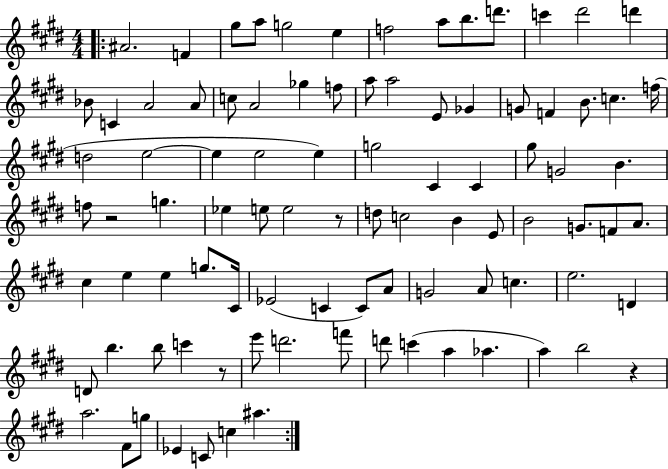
{
  \clef treble
  \numericTimeSignature
  \time 4/4
  \key e \major
  \repeat volta 2 { \bar ".|:" ais'2. f'4 | gis''8 a''8 g''2 e''4 | f''2 a''8 b''8. d'''8. | c'''4 dis'''2 d'''4 | \break bes'8 c'4 a'2 a'8 | c''8 a'2 ges''4 f''8 | a''8 a''2 e'8 ges'4 | g'8 f'4 b'8. c''4. f''16( | \break d''2 e''2~ | e''4 e''2 e''4) | g''2 cis'4 cis'4 | gis''8 g'2 b'4. | \break f''8 r2 g''4. | ees''4 e''8 e''2 r8 | d''8 c''2 b'4 e'8 | b'2 g'8. f'8 a'8. | \break cis''4 e''4 e''4 g''8. cis'16 | ees'2( c'4 c'8) a'8 | g'2 a'8 c''4. | e''2. d'4 | \break d'8 b''4. b''8 c'''4 r8 | e'''8 d'''2. f'''8 | d'''8 c'''4( a''4 aes''4. | a''4) b''2 r4 | \break a''2. fis'8 g''8 | ees'4 c'8 c''4 ais''4. | }
}